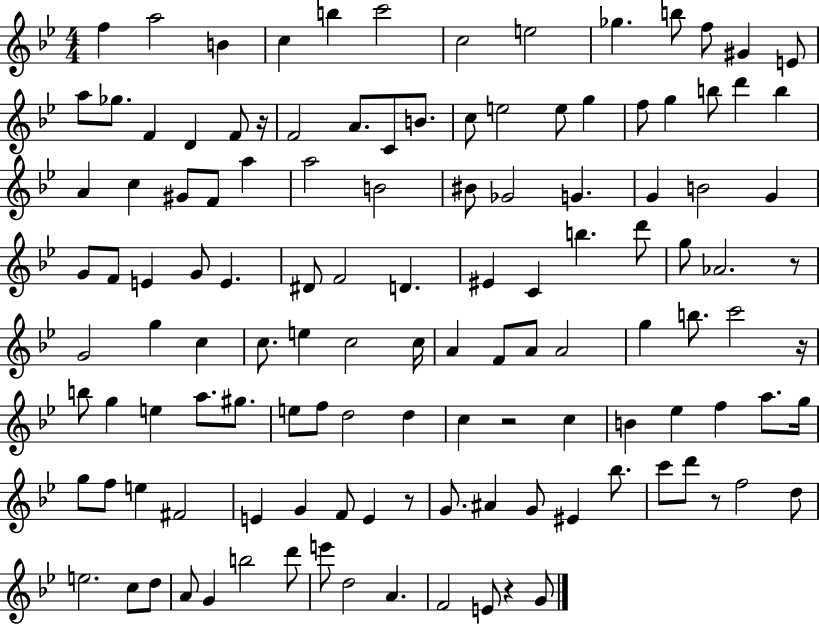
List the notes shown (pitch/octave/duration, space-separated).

F5/q A5/h B4/q C5/q B5/q C6/h C5/h E5/h Gb5/q. B5/e F5/e G#4/q E4/e A5/e Gb5/e. F4/q D4/q F4/e R/s F4/h A4/e. C4/e B4/e. C5/e E5/h E5/e G5/q F5/e G5/q B5/e D6/q B5/q A4/q C5/q G#4/e F4/e A5/q A5/h B4/h B#4/e Gb4/h G4/q. G4/q B4/h G4/q G4/e F4/e E4/q G4/e E4/q. D#4/e F4/h D4/q. E#4/q C4/q B5/q. D6/e G5/e Ab4/h. R/e G4/h G5/q C5/q C5/e. E5/q C5/h C5/s A4/q F4/e A4/e A4/h G5/q B5/e. C6/h R/s B5/e G5/q E5/q A5/e. G#5/e. E5/e F5/e D5/h D5/q C5/q R/h C5/q B4/q Eb5/q F5/q A5/e. G5/s G5/e F5/e E5/q F#4/h E4/q G4/q F4/e E4/q R/e G4/e. A#4/q G4/e E#4/q Bb5/e. C6/e D6/e R/e F5/h D5/e E5/h. C5/e D5/e A4/e G4/q B5/h D6/e E6/e D5/h A4/q. F4/h E4/e R/q G4/e